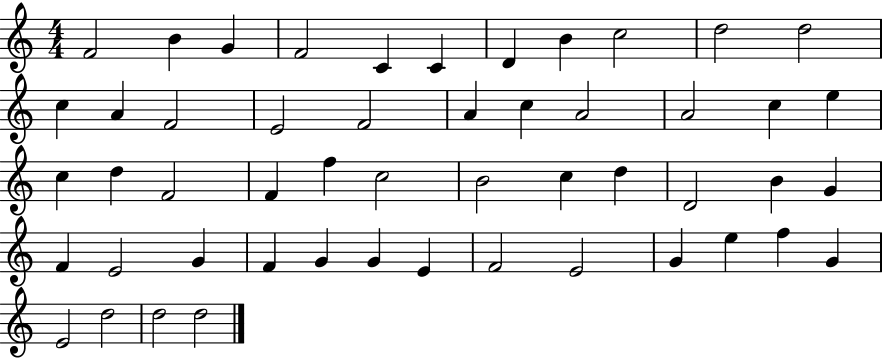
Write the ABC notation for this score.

X:1
T:
M:4/4
L:1/8
K:C
F4 B2 G2 | F4 C2 C2 | D2 B2 c4 | d4 d4 |
c2 A2 F4 | E4 F4 | A2 c2 A4 | A4 c2 e2 |
c2 d2 F4 | F2 f2 c4 | B4 c2 d2 | D4 B2 G2 |
F2 E4 G2 | F2 G2 G2 E2 | F4 E4 | G2 e2 f2 G2 |
E4 d4 | d4 d4 |]